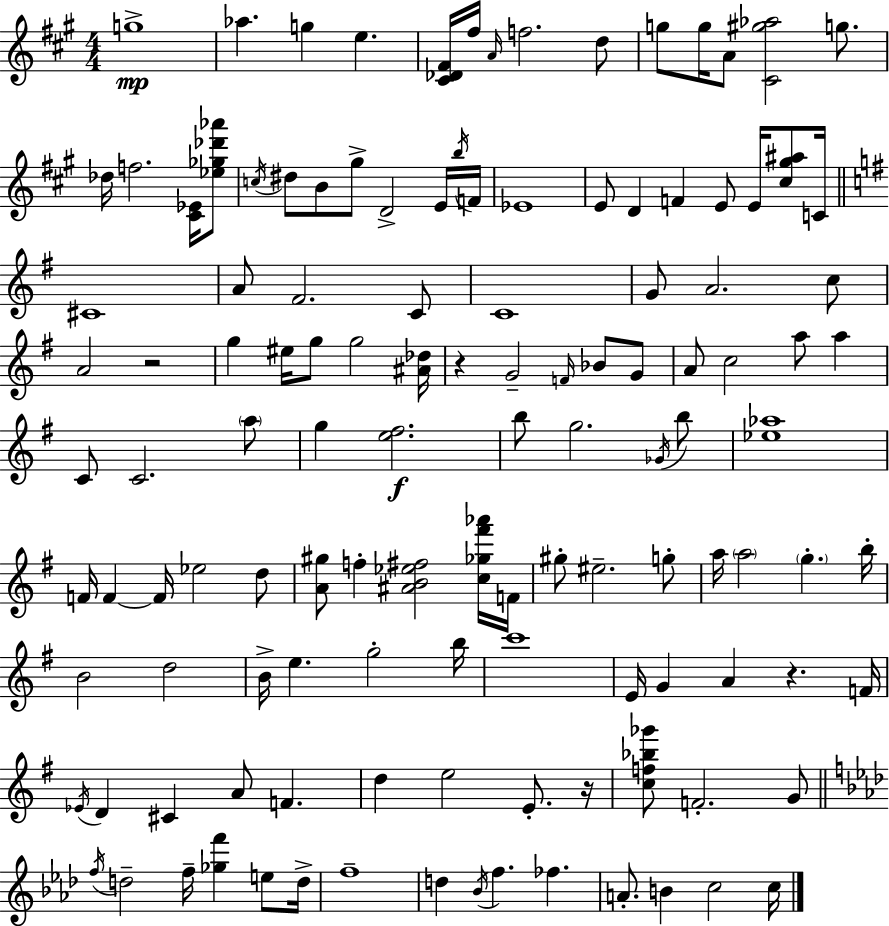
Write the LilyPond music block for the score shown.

{
  \clef treble
  \numericTimeSignature
  \time 4/4
  \key a \major
  g''1->\mp | aes''4. g''4 e''4. | <cis' des' fis'>16 fis''16 \grace { a'16 } f''2. d''8 | g''8 g''16 a'8 <cis' gis'' aes''>2 g''8. | \break des''16 f''2. <cis' ees'>16 <ees'' ges'' des''' aes'''>8 | \acciaccatura { c''16 } dis''8 b'8 gis''8-> d'2-> e'16 \acciaccatura { b''16 } f'16 | ees'1 | e'8 d'4 f'4 e'8 e'16 <cis'' gis'' ais''>8 c'16 | \break \bar "||" \break \key e \minor cis'1 | a'8 fis'2. c'8 | c'1 | g'8 a'2. c''8 | \break a'2 r2 | g''4 eis''16 g''8 g''2 <ais' des''>16 | r4 g'2-- \grace { f'16 } bes'8 g'8 | a'8 c''2 a''8 a''4 | \break c'8 c'2. \parenthesize a''8 | g''4 <e'' fis''>2.\f | b''8 g''2. \acciaccatura { ges'16 } b''8 | <ees'' aes''>1 | \break f'16 f'4~ f'16 ees''2 d''8 | <a' gis''>8 f''4-. <ais' b' ees'' fis''>2 <c'' ges'' fis''' aes'''>16 f'16 | gis''8-. eis''2.-- g''8-. | a''16 \parenthesize a''2 \parenthesize g''4.-. b''16-. | \break b'2 d''2 | b'16-> e''4. g''2-. b''16 | c'''1 | e'16 g'4 a'4 r4. f'16 | \break \acciaccatura { ees'16 } d'4 cis'4 a'8 f'4. | d''4 e''2 e'8.-. r16 | <c'' f'' bes'' ges'''>8 f'2.-. g'8 | \bar "||" \break \key f \minor \acciaccatura { f''16 } d''2-- f''16-- <ges'' f'''>4 e''8 d''16-> | f''1-- | d''4 \acciaccatura { bes'16 } f''4. fes''4. | a'8.-. b'4 c''2 c''16 | \break \bar "|."
}